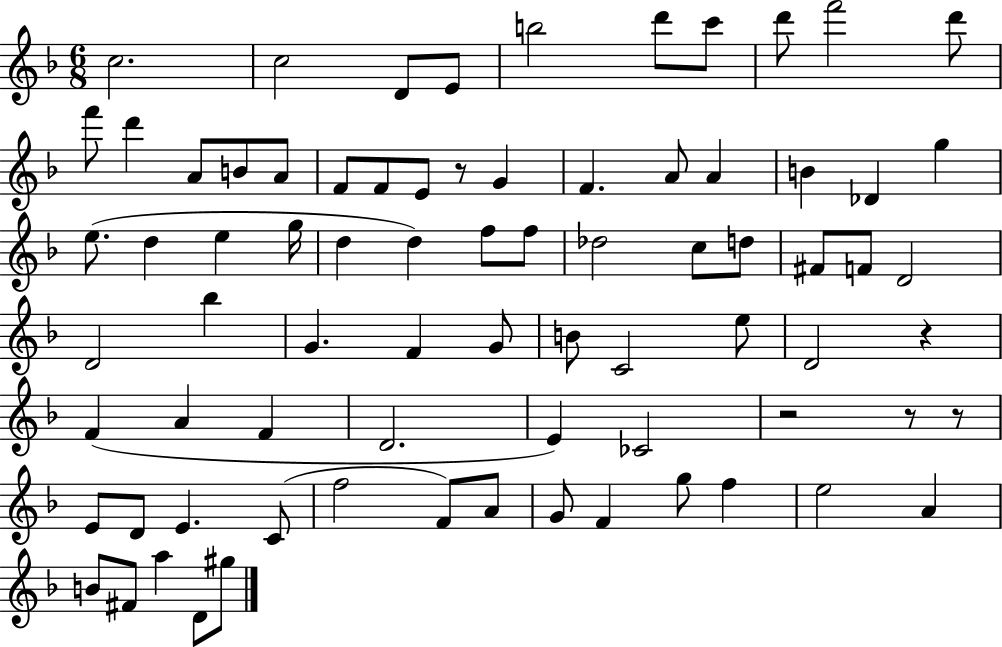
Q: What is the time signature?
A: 6/8